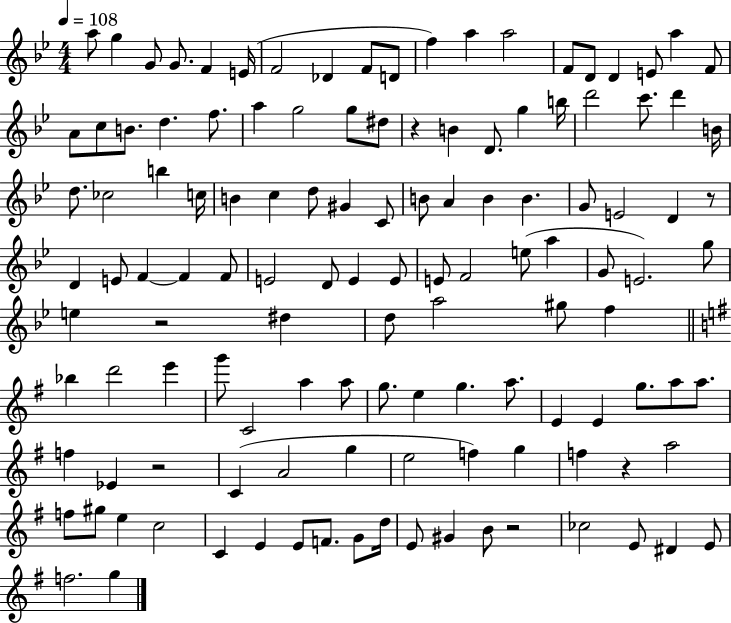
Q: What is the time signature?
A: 4/4